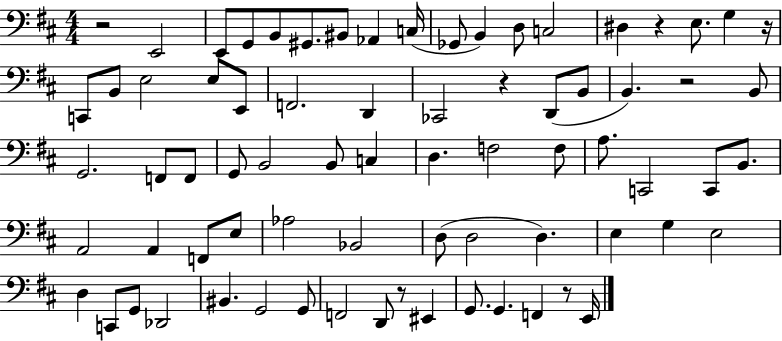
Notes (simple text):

R/h E2/h E2/e G2/e B2/e G#2/e. B#2/e Ab2/q C3/s Gb2/e B2/q D3/e C3/h D#3/q R/q E3/e. G3/q R/s C2/e B2/e E3/h E3/e E2/e F2/h. D2/q Cb2/h R/q D2/e B2/e B2/q. R/h B2/e G2/h. F2/e F2/e G2/e B2/h B2/e C3/q D3/q. F3/h F3/e A3/e. C2/h C2/e B2/e. A2/h A2/q F2/e E3/e Ab3/h Bb2/h D3/e D3/h D3/q. E3/q G3/q E3/h D3/q C2/e G2/e Db2/h B#2/q. G2/h G2/e F2/h D2/e R/e E#2/q G2/e. G2/q. F2/q R/e E2/s